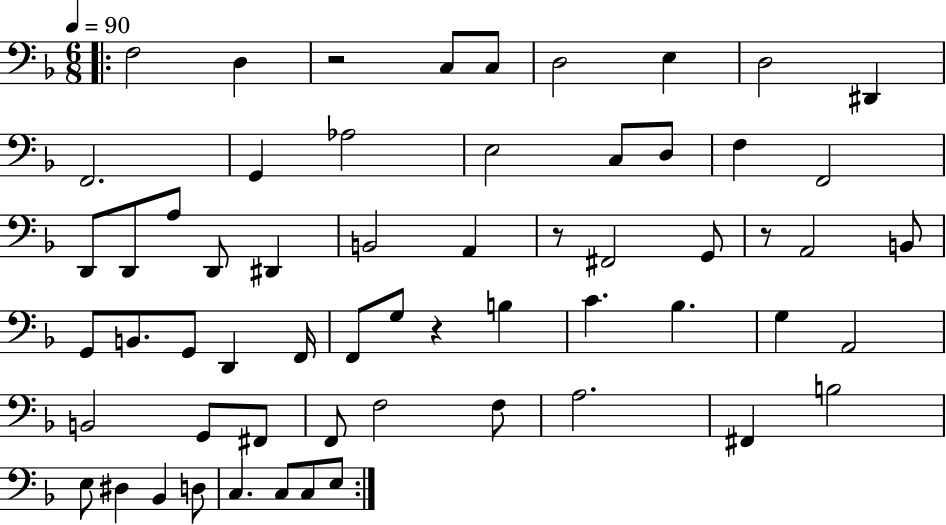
{
  \clef bass
  \numericTimeSignature
  \time 6/8
  \key f \major
  \tempo 4 = 90
  \repeat volta 2 { \bar ".|:" f2 d4 | r2 c8 c8 | d2 e4 | d2 dis,4 | \break f,2. | g,4 aes2 | e2 c8 d8 | f4 f,2 | \break d,8 d,8 a8 d,8 dis,4 | b,2 a,4 | r8 fis,2 g,8 | r8 a,2 b,8 | \break g,8 b,8. g,8 d,4 f,16 | f,8 g8 r4 b4 | c'4. bes4. | g4 a,2 | \break b,2 g,8 fis,8 | f,8 f2 f8 | a2. | fis,4 b2 | \break e8 dis4 bes,4 d8 | c4. c8 c8 e8 | }
}